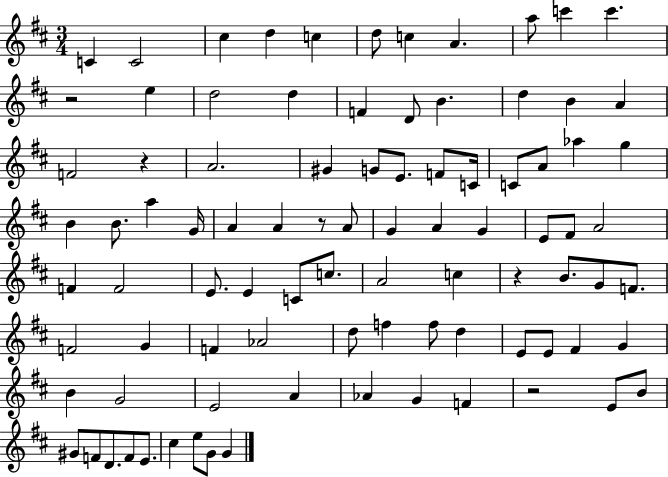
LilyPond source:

{
  \clef treble
  \numericTimeSignature
  \time 3/4
  \key d \major
  c'4 c'2 | cis''4 d''4 c''4 | d''8 c''4 a'4. | a''8 c'''4 c'''4. | \break r2 e''4 | d''2 d''4 | f'4 d'8 b'4. | d''4 b'4 a'4 | \break f'2 r4 | a'2. | gis'4 g'8 e'8. f'8 c'16 | c'8 a'8 aes''4 g''4 | \break b'4 b'8. a''4 g'16 | a'4 a'4 r8 a'8 | g'4 a'4 g'4 | e'8 fis'8 a'2 | \break f'4 f'2 | e'8. e'4 c'8 c''8. | a'2 c''4 | r4 b'8. g'8 f'8. | \break f'2 g'4 | f'4 aes'2 | d''8 f''4 f''8 d''4 | e'8 e'8 fis'4 g'4 | \break b'4 g'2 | e'2 a'4 | aes'4 g'4 f'4 | r2 e'8 b'8 | \break gis'8 f'8 d'8. f'8 e'8. | cis''4 e''8 g'8 g'4 | \bar "|."
}